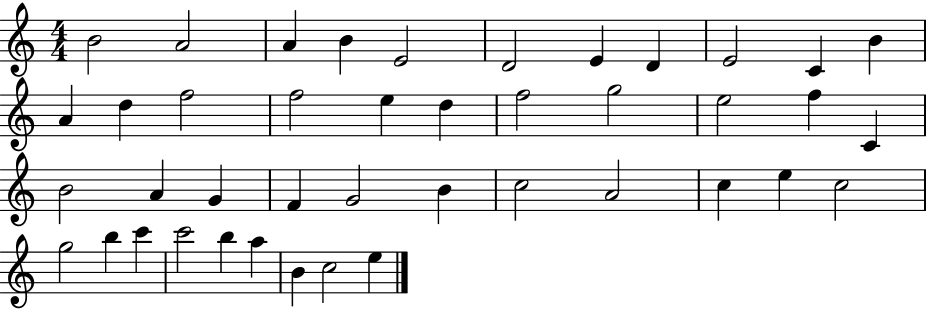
{
  \clef treble
  \numericTimeSignature
  \time 4/4
  \key c \major
  b'2 a'2 | a'4 b'4 e'2 | d'2 e'4 d'4 | e'2 c'4 b'4 | \break a'4 d''4 f''2 | f''2 e''4 d''4 | f''2 g''2 | e''2 f''4 c'4 | \break b'2 a'4 g'4 | f'4 g'2 b'4 | c''2 a'2 | c''4 e''4 c''2 | \break g''2 b''4 c'''4 | c'''2 b''4 a''4 | b'4 c''2 e''4 | \bar "|."
}